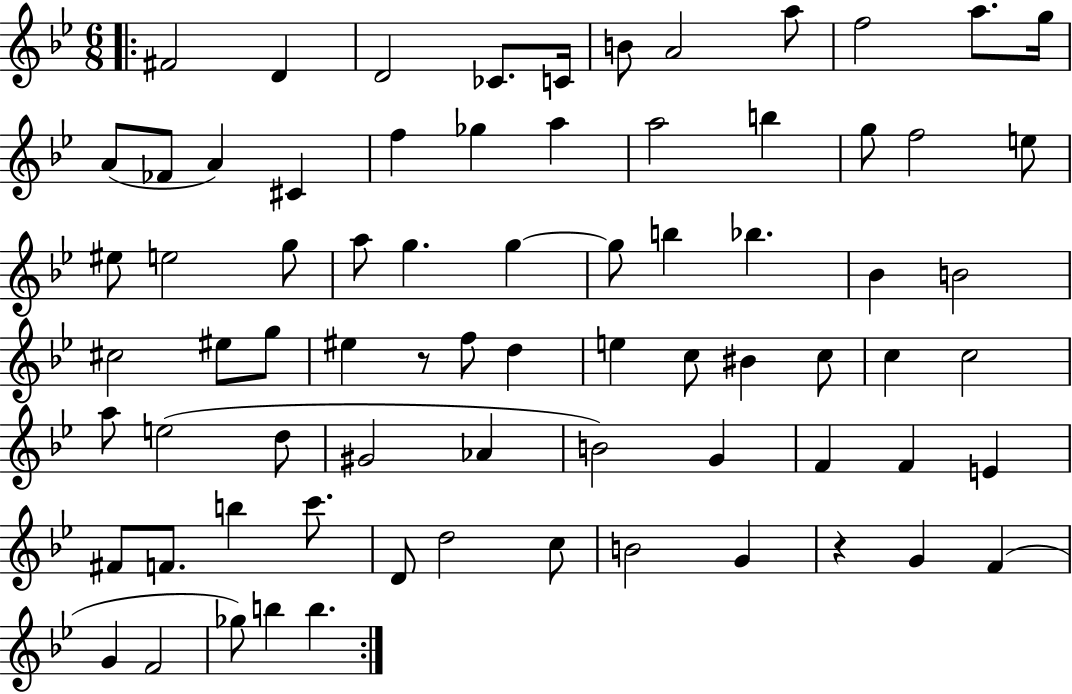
F#4/h D4/q D4/h Cb4/e. C4/s B4/e A4/h A5/e F5/h A5/e. G5/s A4/e Fb4/e A4/q C#4/q F5/q Gb5/q A5/q A5/h B5/q G5/e F5/h E5/e E#5/e E5/h G5/e A5/e G5/q. G5/q G5/e B5/q Bb5/q. Bb4/q B4/h C#5/h E#5/e G5/e E#5/q R/e F5/e D5/q E5/q C5/e B#4/q C5/e C5/q C5/h A5/e E5/h D5/e G#4/h Ab4/q B4/h G4/q F4/q F4/q E4/q F#4/e F4/e. B5/q C6/e. D4/e D5/h C5/e B4/h G4/q R/q G4/q F4/q G4/q F4/h Gb5/e B5/q B5/q.